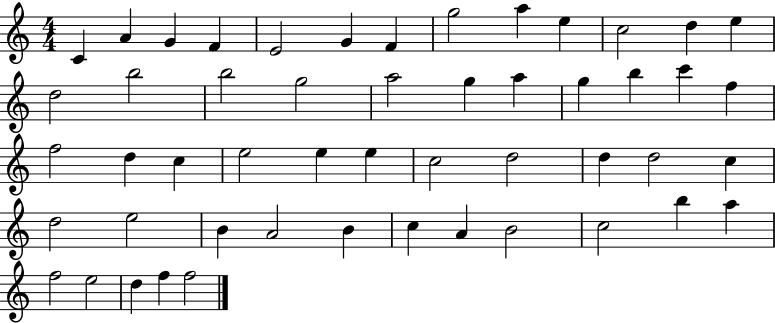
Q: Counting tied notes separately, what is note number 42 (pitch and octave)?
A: A4